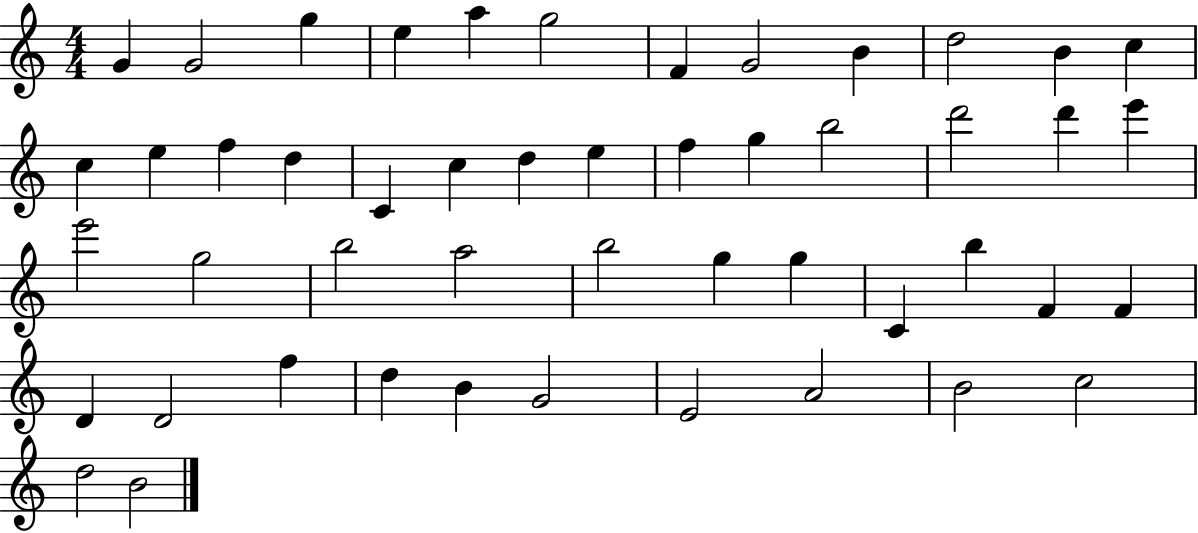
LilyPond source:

{
  \clef treble
  \numericTimeSignature
  \time 4/4
  \key c \major
  g'4 g'2 g''4 | e''4 a''4 g''2 | f'4 g'2 b'4 | d''2 b'4 c''4 | \break c''4 e''4 f''4 d''4 | c'4 c''4 d''4 e''4 | f''4 g''4 b''2 | d'''2 d'''4 e'''4 | \break e'''2 g''2 | b''2 a''2 | b''2 g''4 g''4 | c'4 b''4 f'4 f'4 | \break d'4 d'2 f''4 | d''4 b'4 g'2 | e'2 a'2 | b'2 c''2 | \break d''2 b'2 | \bar "|."
}